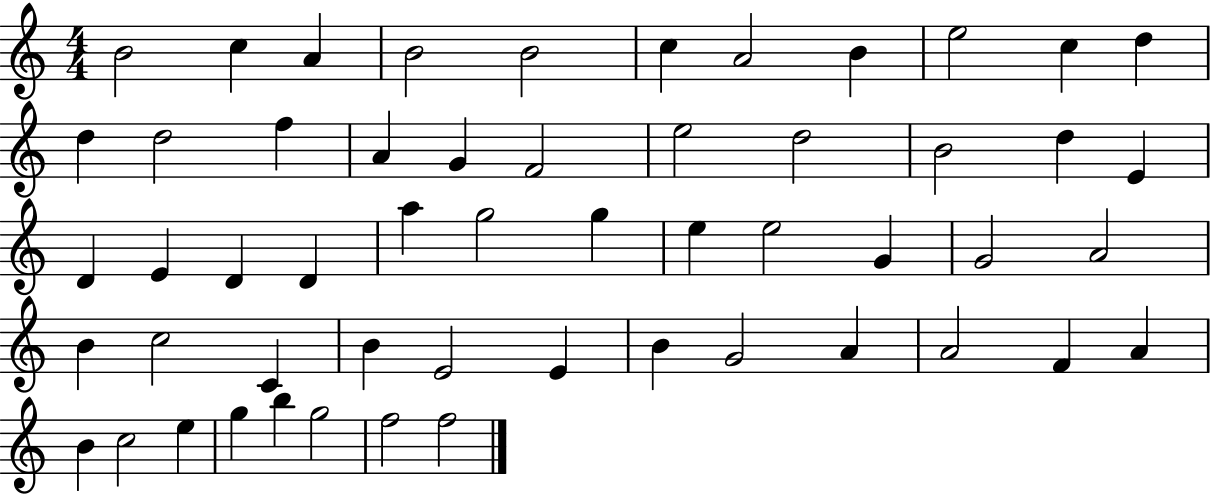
B4/h C5/q A4/q B4/h B4/h C5/q A4/h B4/q E5/h C5/q D5/q D5/q D5/h F5/q A4/q G4/q F4/h E5/h D5/h B4/h D5/q E4/q D4/q E4/q D4/q D4/q A5/q G5/h G5/q E5/q E5/h G4/q G4/h A4/h B4/q C5/h C4/q B4/q E4/h E4/q B4/q G4/h A4/q A4/h F4/q A4/q B4/q C5/h E5/q G5/q B5/q G5/h F5/h F5/h